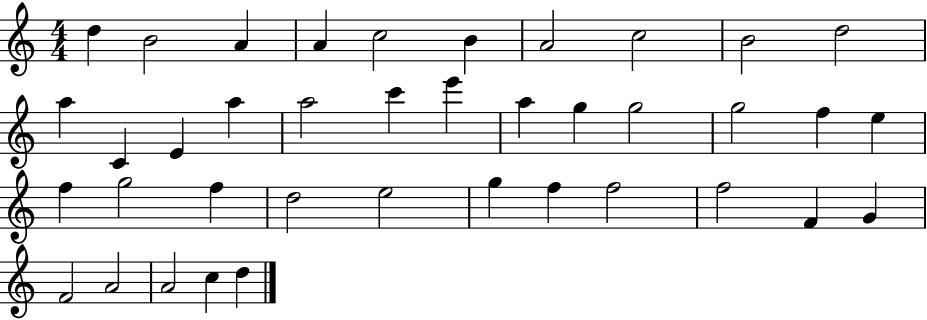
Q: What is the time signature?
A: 4/4